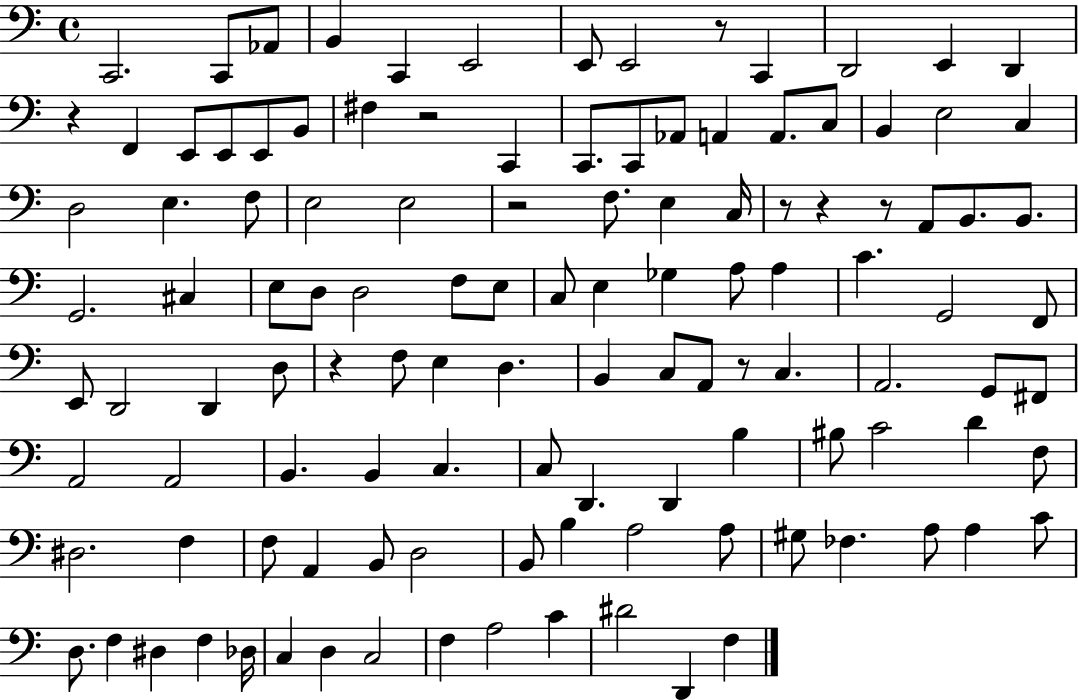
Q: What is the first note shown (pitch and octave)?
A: C2